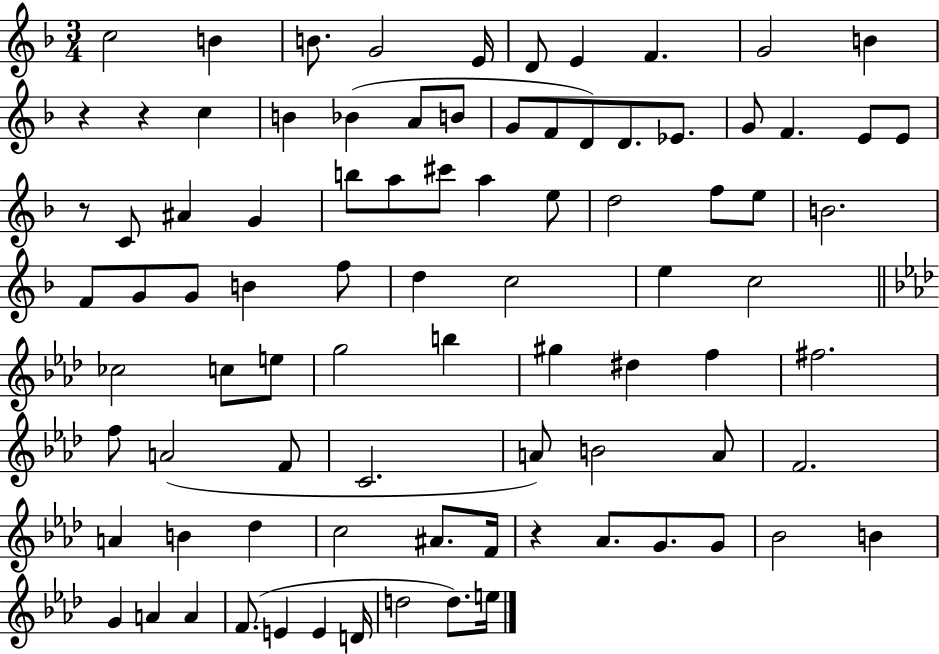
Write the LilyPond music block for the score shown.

{
  \clef treble
  \numericTimeSignature
  \time 3/4
  \key f \major
  c''2 b'4 | b'8. g'2 e'16 | d'8 e'4 f'4. | g'2 b'4 | \break r4 r4 c''4 | b'4 bes'4( a'8 b'8 | g'8 f'8 d'8) d'8. ees'8. | g'8 f'4. e'8 e'8 | \break r8 c'8 ais'4 g'4 | b''8 a''8 cis'''8 a''4 e''8 | d''2 f''8 e''8 | b'2. | \break f'8 g'8 g'8 b'4 f''8 | d''4 c''2 | e''4 c''2 | \bar "||" \break \key aes \major ces''2 c''8 e''8 | g''2 b''4 | gis''4 dis''4 f''4 | fis''2. | \break f''8 a'2( f'8 | c'2. | a'8) b'2 a'8 | f'2. | \break a'4 b'4 des''4 | c''2 ais'8. f'16 | r4 aes'8. g'8. g'8 | bes'2 b'4 | \break g'4 a'4 a'4 | f'8.( e'4 e'4 d'16 | d''2 d''8.) e''16 | \bar "|."
}